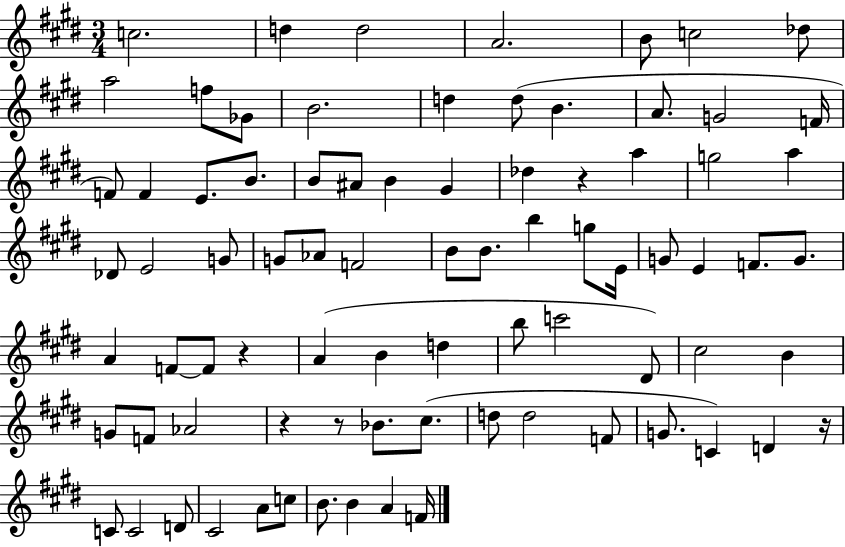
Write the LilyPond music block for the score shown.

{
  \clef treble
  \numericTimeSignature
  \time 3/4
  \key e \major
  c''2. | d''4 d''2 | a'2. | b'8 c''2 des''8 | \break a''2 f''8 ges'8 | b'2. | d''4 d''8( b'4. | a'8. g'2 f'16 | \break f'8) f'4 e'8. b'8. | b'8 ais'8 b'4 gis'4 | des''4 r4 a''4 | g''2 a''4 | \break des'8 e'2 g'8 | g'8 aes'8 f'2 | b'8 b'8. b''4 g''8 e'16 | g'8 e'4 f'8. g'8. | \break a'4 f'8~ f'8 r4 | a'4( b'4 d''4 | b''8 c'''2 dis'8) | cis''2 b'4 | \break g'8 f'8 aes'2 | r4 r8 bes'8. cis''8.( | d''8 d''2 f'8 | g'8. c'4) d'4 r16 | \break c'8 c'2 d'8 | cis'2 a'8 c''8 | b'8. b'4 a'4 f'16 | \bar "|."
}